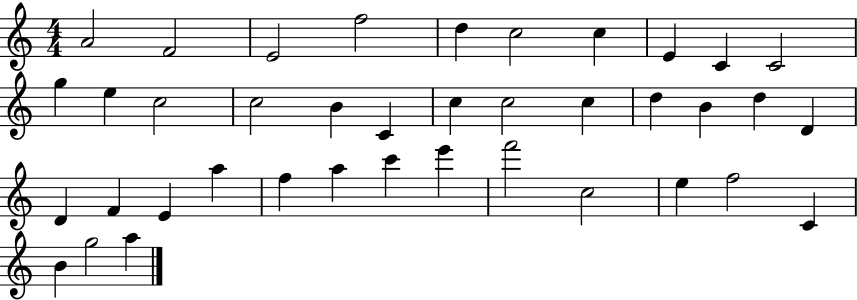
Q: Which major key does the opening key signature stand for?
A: C major